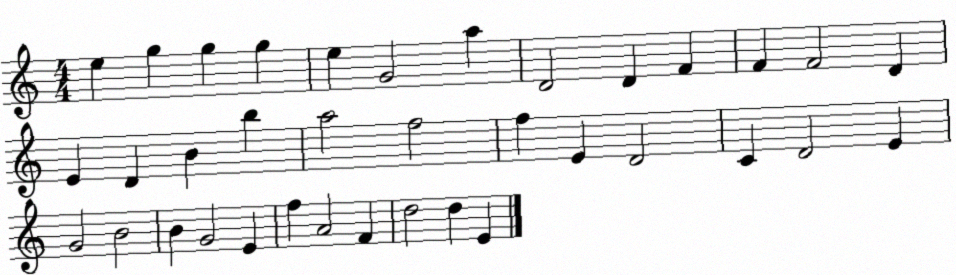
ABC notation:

X:1
T:
M:4/4
L:1/8
K:C
e2 g2 g2 g2 | e2 G4 a2 | D4 D2 F2 | F2 F4 D2 |
E2 D2 B2 b2 | a4 f4 | f2 E2 D4 | C2 D4 E2 |
G4 B4 | B2 G4 E2 | f2 A4 F2 | d4 d2 E2 |]